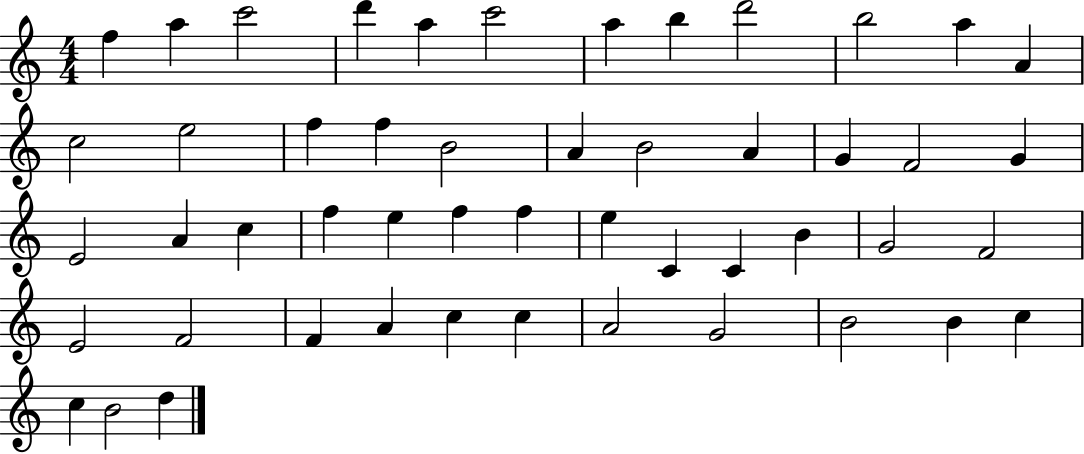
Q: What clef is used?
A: treble